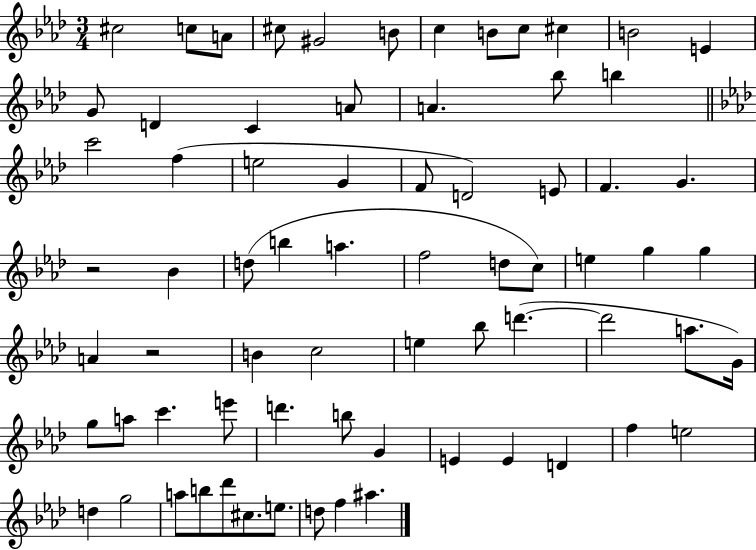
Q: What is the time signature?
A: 3/4